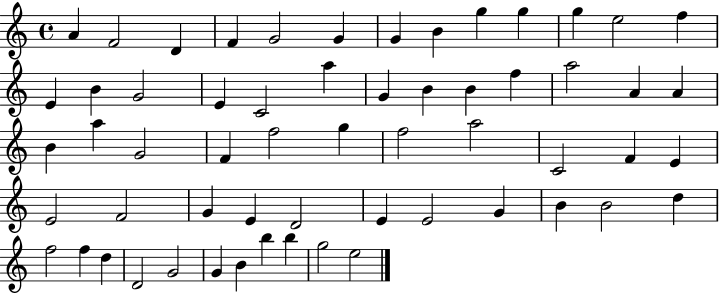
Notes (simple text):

A4/q F4/h D4/q F4/q G4/h G4/q G4/q B4/q G5/q G5/q G5/q E5/h F5/q E4/q B4/q G4/h E4/q C4/h A5/q G4/q B4/q B4/q F5/q A5/h A4/q A4/q B4/q A5/q G4/h F4/q F5/h G5/q F5/h A5/h C4/h F4/q E4/q E4/h F4/h G4/q E4/q D4/h E4/q E4/h G4/q B4/q B4/h D5/q F5/h F5/q D5/q D4/h G4/h G4/q B4/q B5/q B5/q G5/h E5/h